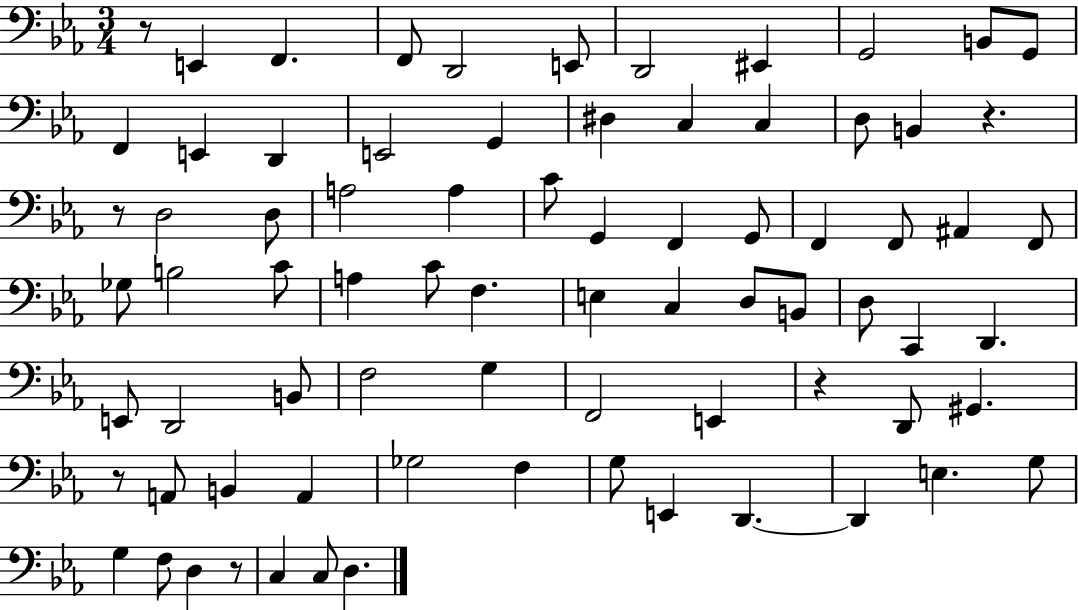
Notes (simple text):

R/e E2/q F2/q. F2/e D2/h E2/e D2/h E#2/q G2/h B2/e G2/e F2/q E2/q D2/q E2/h G2/q D#3/q C3/q C3/q D3/e B2/q R/q. R/e D3/h D3/e A3/h A3/q C4/e G2/q F2/q G2/e F2/q F2/e A#2/q F2/e Gb3/e B3/h C4/e A3/q C4/e F3/q. E3/q C3/q D3/e B2/e D3/e C2/q D2/q. E2/e D2/h B2/e F3/h G3/q F2/h E2/q R/q D2/e G#2/q. R/e A2/e B2/q A2/q Gb3/h F3/q G3/e E2/q D2/q. D2/q E3/q. G3/e G3/q F3/e D3/q R/e C3/q C3/e D3/q.